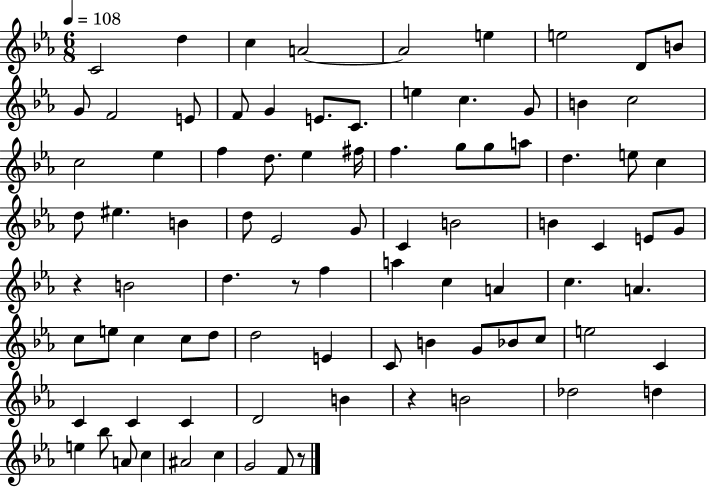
{
  \clef treble
  \numericTimeSignature
  \time 6/8
  \key ees \major
  \tempo 4 = 108
  c'2 d''4 | c''4 a'2~ | a'2 e''4 | e''2 d'8 b'8 | \break g'8 f'2 e'8 | f'8 g'4 e'8. c'8. | e''4 c''4. g'8 | b'4 c''2 | \break c''2 ees''4 | f''4 d''8. ees''4 fis''16 | f''4. g''8 g''8 a''8 | d''4. e''8 c''4 | \break d''8 eis''4. b'4 | d''8 ees'2 g'8 | c'4 b'2 | b'4 c'4 e'8 g'8 | \break r4 b'2 | d''4. r8 f''4 | a''4 c''4 a'4 | c''4. a'4. | \break c''8 e''8 c''4 c''8 d''8 | d''2 e'4 | c'8 b'4 g'8 bes'8 c''8 | e''2 c'4 | \break c'4 c'4 c'4 | d'2 b'4 | r4 b'2 | des''2 d''4 | \break e''4 bes''8 a'8 c''4 | ais'2 c''4 | g'2 f'8 r8 | \bar "|."
}